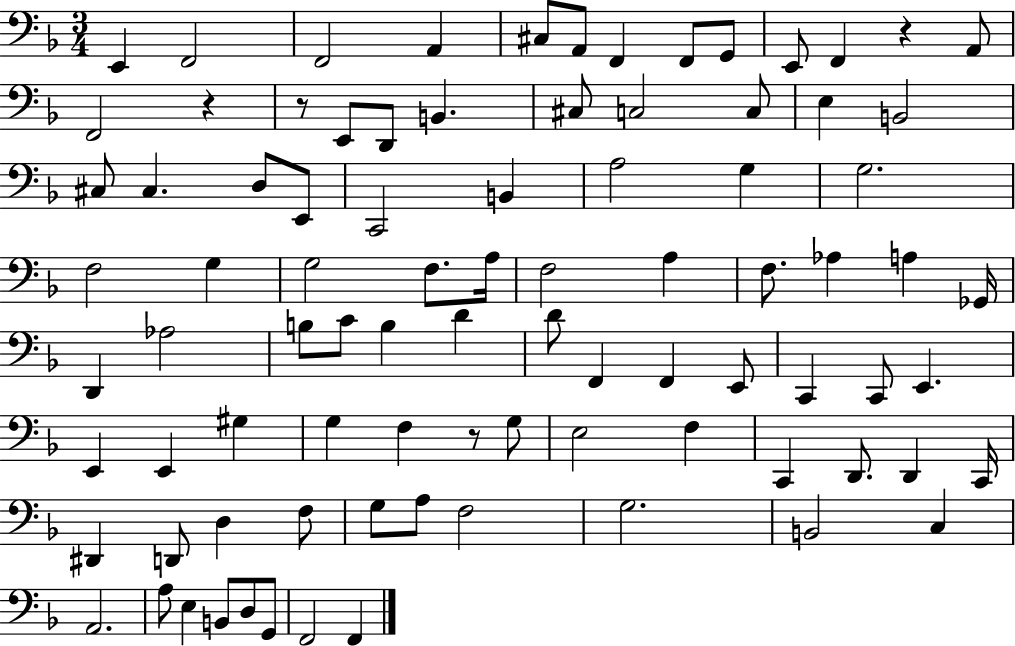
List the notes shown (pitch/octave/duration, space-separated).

E2/q F2/h F2/h A2/q C#3/e A2/e F2/q F2/e G2/e E2/e F2/q R/q A2/e F2/h R/q R/e E2/e D2/e B2/q. C#3/e C3/h C3/e E3/q B2/h C#3/e C#3/q. D3/e E2/e C2/h B2/q A3/h G3/q G3/h. F3/h G3/q G3/h F3/e. A3/s F3/h A3/q F3/e. Ab3/q A3/q Gb2/s D2/q Ab3/h B3/e C4/e B3/q D4/q D4/e F2/q F2/q E2/e C2/q C2/e E2/q. E2/q E2/q G#3/q G3/q F3/q R/e G3/e E3/h F3/q C2/q D2/e. D2/q C2/s D#2/q D2/e D3/q F3/e G3/e A3/e F3/h G3/h. B2/h C3/q A2/h. A3/e E3/q B2/e D3/e G2/e F2/h F2/q